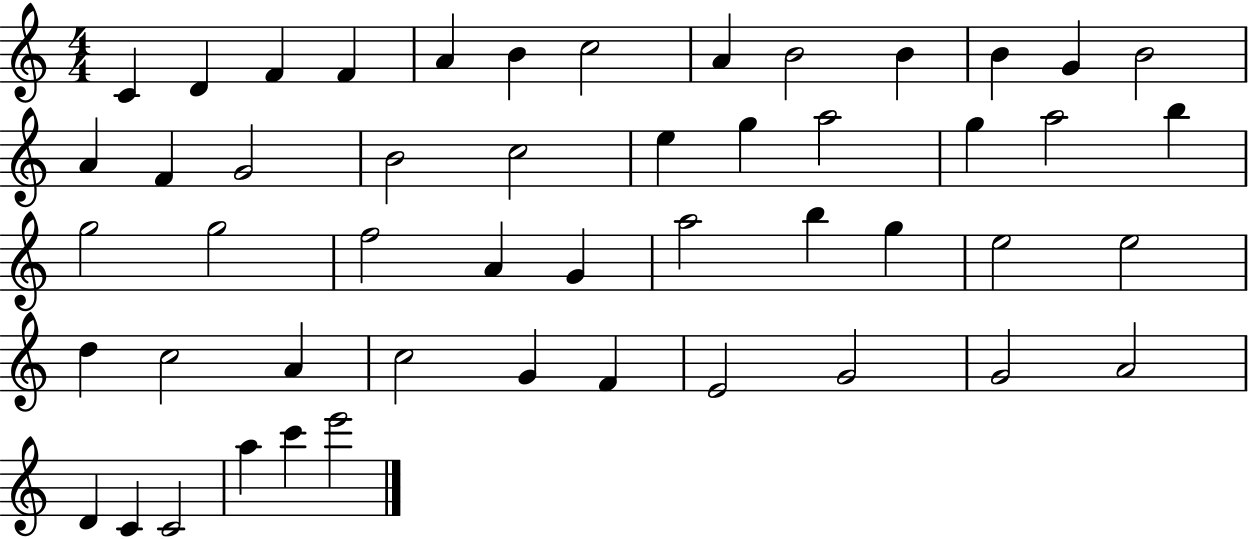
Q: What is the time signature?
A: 4/4